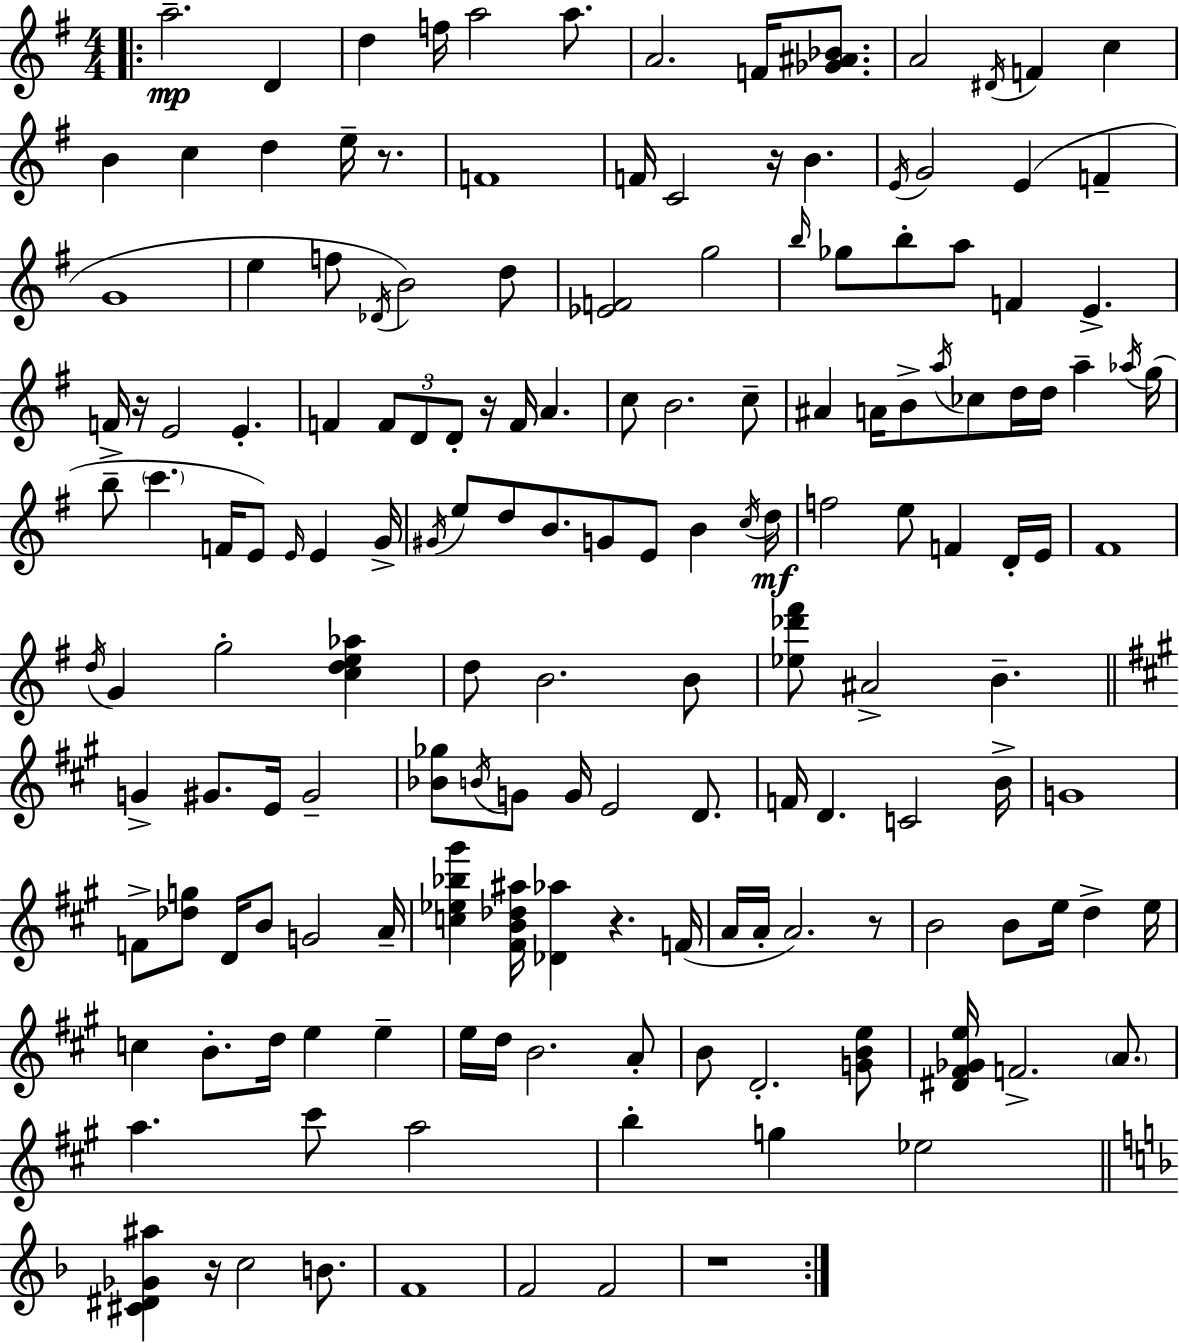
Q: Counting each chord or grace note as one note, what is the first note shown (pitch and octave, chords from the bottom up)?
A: A5